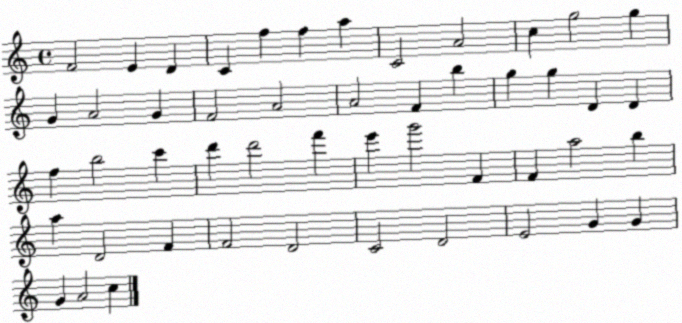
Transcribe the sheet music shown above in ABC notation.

X:1
T:
M:C
L:1/8
K:C
F4 E2 D2 | C2 f2 f2 a2 | C4 A4 | c2 g4 g2 |
G2 A4 G2 | F4 A4 | A4 F2 b2 | g2 g2 D2 D2 |
f2 b4 c'2 | d'2 d'4 f'2 | e'2 g'4 F2 | F2 a4 b2 |
a2 D4 F2 | F4 D4 | C4 D4 | E4 G2 G2 |
G2 A4 c2 |]